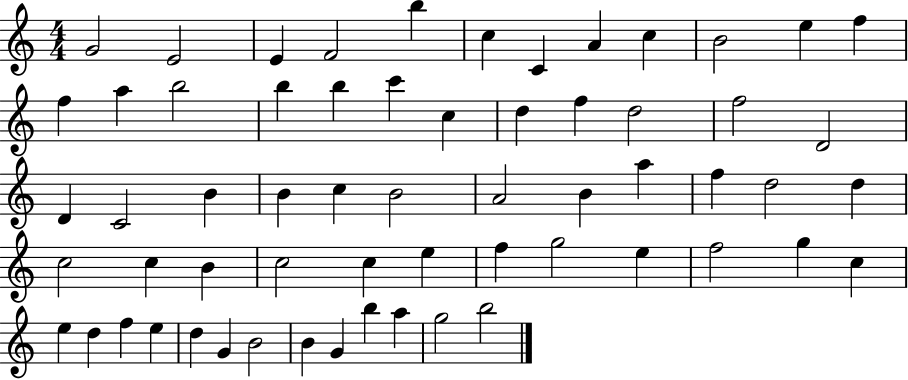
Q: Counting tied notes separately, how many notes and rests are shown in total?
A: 61